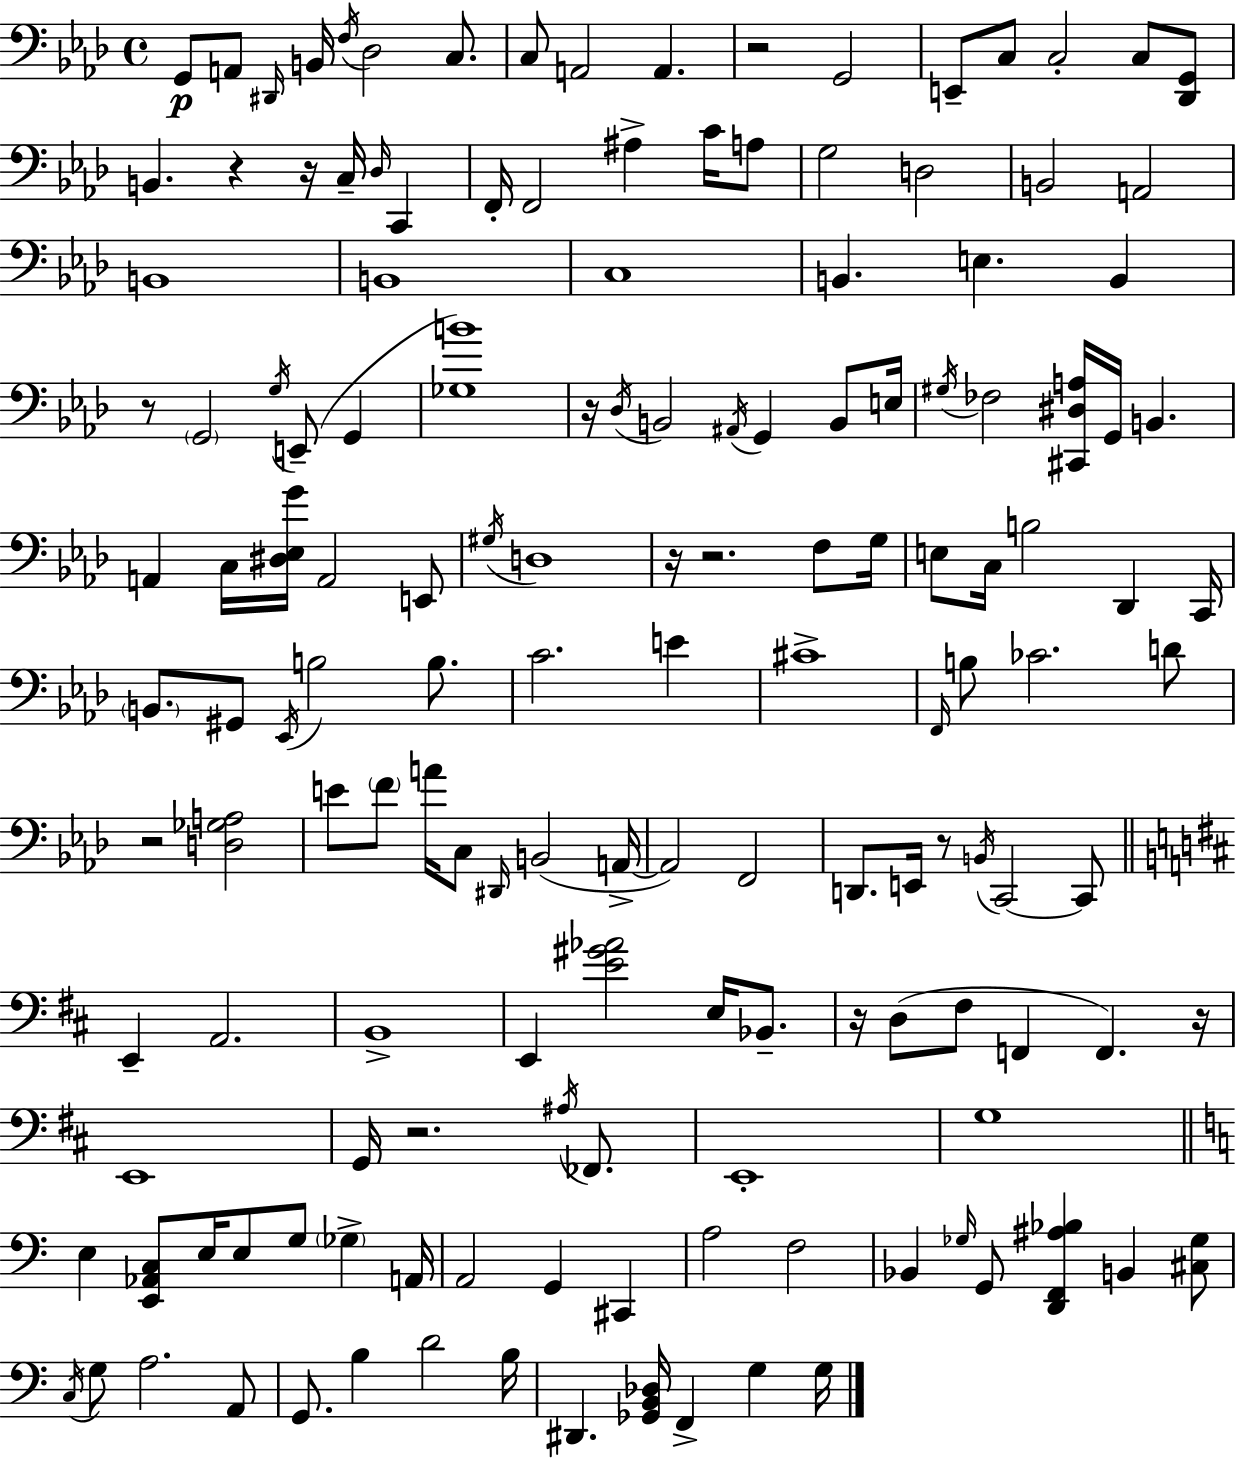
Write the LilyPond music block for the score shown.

{
  \clef bass
  \time 4/4
  \defaultTimeSignature
  \key aes \major
  g,8\p a,8 \grace { dis,16 } b,16 \acciaccatura { f16 } des2 c8. | c8 a,2 a,4. | r2 g,2 | e,8-- c8 c2-. c8 <des, g,>8 | \break b,4. r4 r16 c16-- \grace { des16 } c,4 | f,16-. f,2 ais4-> c'16 a8 | g2 d2 | b,2 a,2 | \break b,1 | b,1 | c1 | b,4. e4. b,4 | \break r8 \parenthesize g,2 \acciaccatura { g16 } e,8--( g,4 | <ges b'>1) | r16 \acciaccatura { des16 } b,2 \acciaccatura { ais,16 } g,4 b,8 e16 | \acciaccatura { gis16 } fes2 <cis, dis a>16 g,16 b,4. | \break a,4 c16 <dis ees g'>16 a,2 e,8 | \acciaccatura { gis16 } d1 | r16 r2. f8 g16 | e8 c16 b2 des,4 c,16 | \break \parenthesize b,8. gis,8 \acciaccatura { ees,16 } b2 b8. | c'2. e'4 | cis'1-> | \grace { f,16 } b8 ces'2. d'8 | \break r2 <d ges a>2 | e'8 \parenthesize f'8 a'16 c8 \grace { dis,16 }( b,2 a,16->~ | a,2) f,2 | d,8. e,16 r8 \acciaccatura { b,16 } c,2~ c,8 | \break \bar "||" \break \key d \major e,4-- a,2. | b,1-> | e,4 <e' gis' aes'>2 e16 bes,8.-- | r16 d8( fis8 f,4 f,4.) r16 | \break e,1 | g,16 r2. \acciaccatura { ais16 } fes,8. | e,1-. | g1 | \break \bar "||" \break \key c \major e4 <e, aes, c>8 e16 e8 g8 \parenthesize ges4-> a,16 | a,2 g,4 cis,4 | a2 f2 | bes,4 \grace { ges16 } g,8 <d, f, ais bes>4 b,4 <cis ges>8 | \break \acciaccatura { c16 } g8 a2. a,8 | g,8. b4 d'2 b16 | dis,4. <ges, b, des>16 f,4-> g4 g16 | \bar "|."
}